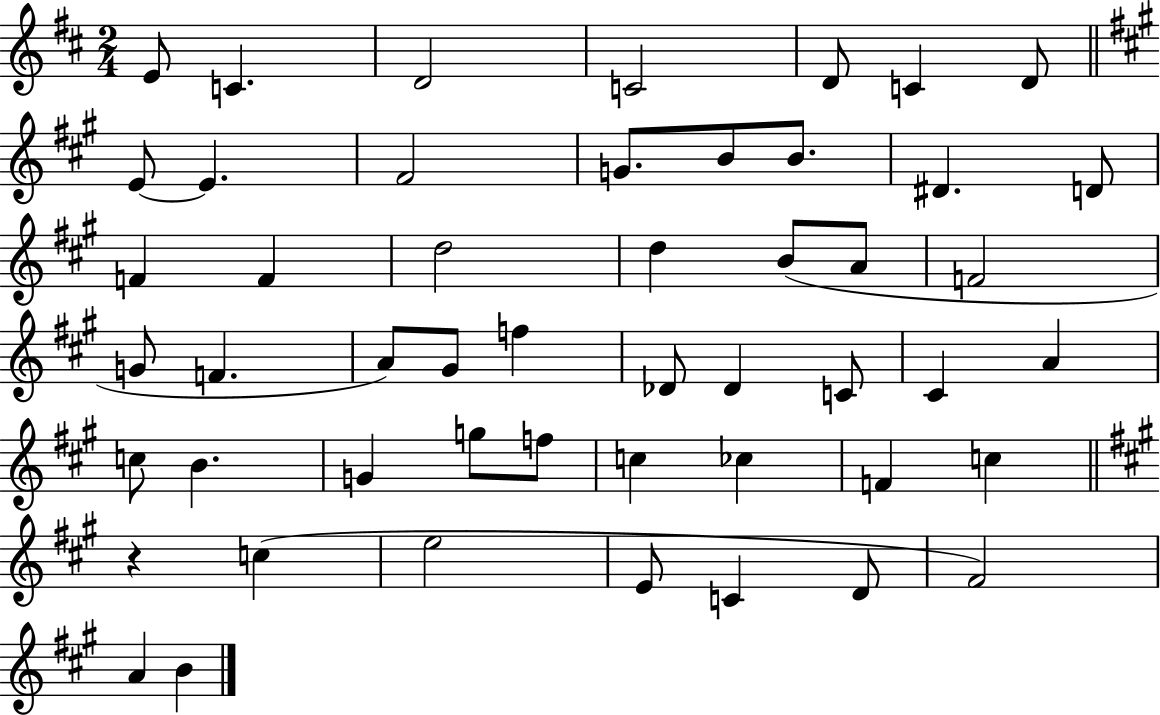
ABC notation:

X:1
T:
M:2/4
L:1/8
K:D
E =C3 | D4 | =C4 | D =C2 D ||
K:A
E- E3 | F4 | =G3/2 B B3/2 | ^D3 =D |
=F2 =F2 | d4 | d2 (B A | =F4 |
=G =F3 | A) G =f2 | _D _D2 =C | C2 A2 |
=c B3 | =G2 =g =f | =c2 _c2 | =F2 =c2 ||
K:A
z2 (=c2 | e4 | E =C2 D | F4) |
A2 B2 |]